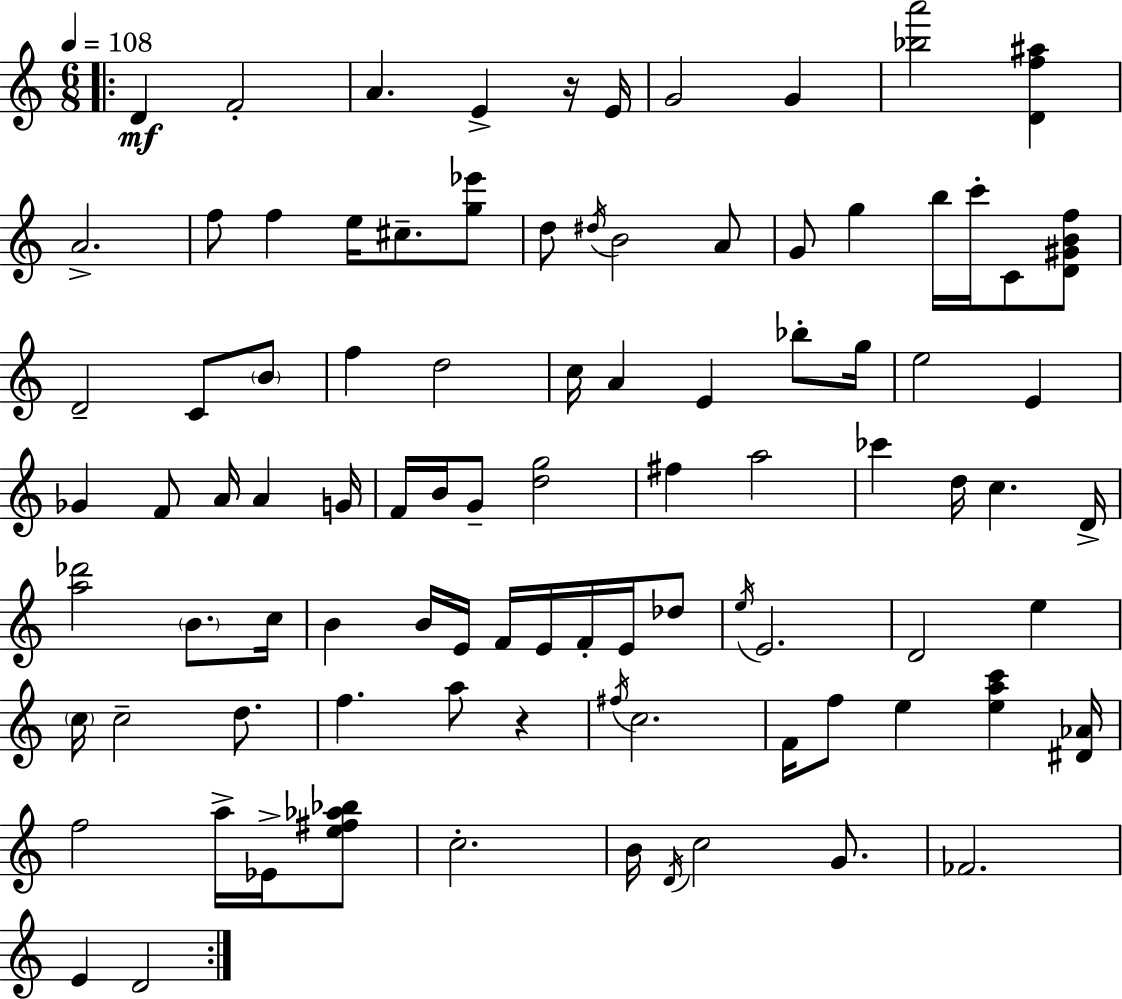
D4/q F4/h A4/q. E4/q R/s E4/s G4/h G4/q [Bb5,A6]/h [D4,F5,A#5]/q A4/h. F5/e F5/q E5/s C#5/e. [G5,Eb6]/e D5/e {D#5/s} B4/h A4/e G4/e G5/q B5/s C6/s C4/e [D4,G#4,B4,F5]/e D4/h C4/e B4/e F5/q D5/h C5/s A4/q E4/q Bb5/e G5/s E5/h E4/q Gb4/q F4/e A4/s A4/q G4/s F4/s B4/s G4/e [D5,G5]/h F#5/q A5/h Cb6/q D5/s C5/q. D4/s [A5,Db6]/h B4/e. C5/s B4/q B4/s E4/s F4/s E4/s F4/s E4/s Db5/e {E5/s} E4/h. D4/h E5/q C5/s C5/h D5/e. F5/q. A5/e R/q {F#5/s} C5/h. F4/s F5/e E5/q [E5,A5,C6]/q [D#4,Ab4]/s F5/h A5/s Eb4/s [E5,F#5,Ab5,Bb5]/e C5/h. B4/s {D4/s} C5/h G4/e. Fb4/h. E4/q D4/h